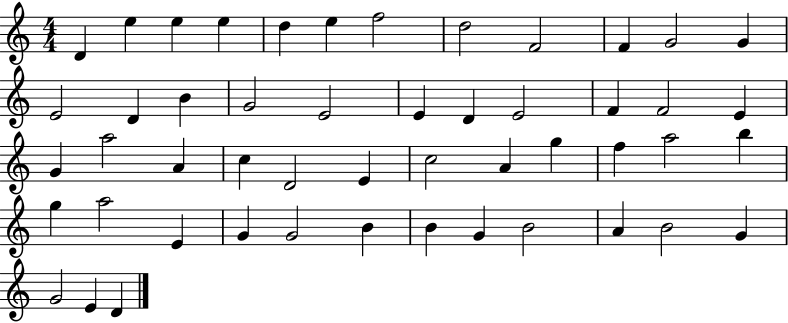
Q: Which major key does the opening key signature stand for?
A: C major